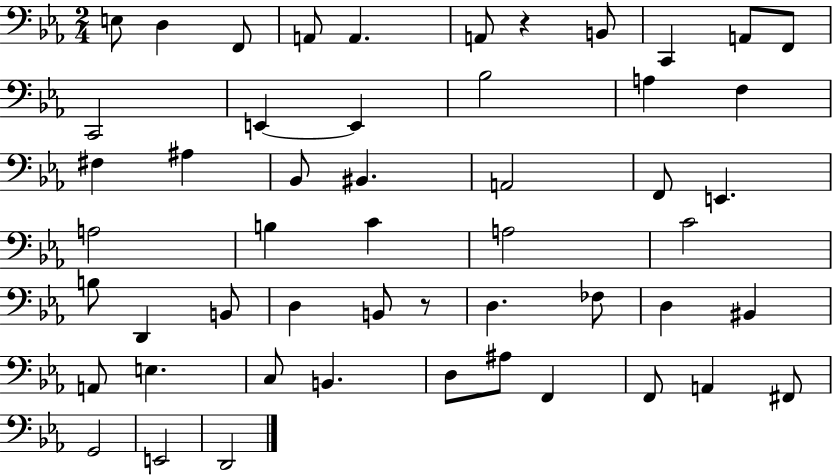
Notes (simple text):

E3/e D3/q F2/e A2/e A2/q. A2/e R/q B2/e C2/q A2/e F2/e C2/h E2/q E2/q Bb3/h A3/q F3/q F#3/q A#3/q Bb2/e B#2/q. A2/h F2/e E2/q. A3/h B3/q C4/q A3/h C4/h B3/e D2/q B2/e D3/q B2/e R/e D3/q. Fb3/e D3/q B#2/q A2/e E3/q. C3/e B2/q. D3/e A#3/e F2/q F2/e A2/q F#2/e G2/h E2/h D2/h